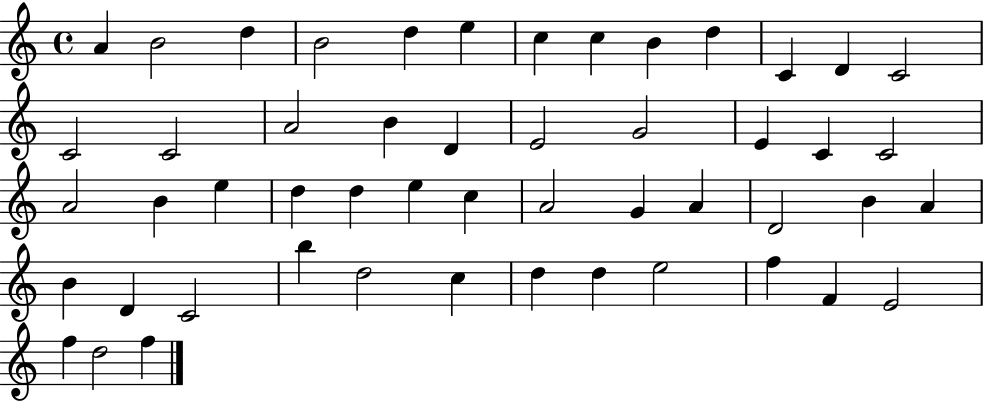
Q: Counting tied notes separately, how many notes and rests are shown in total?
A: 51